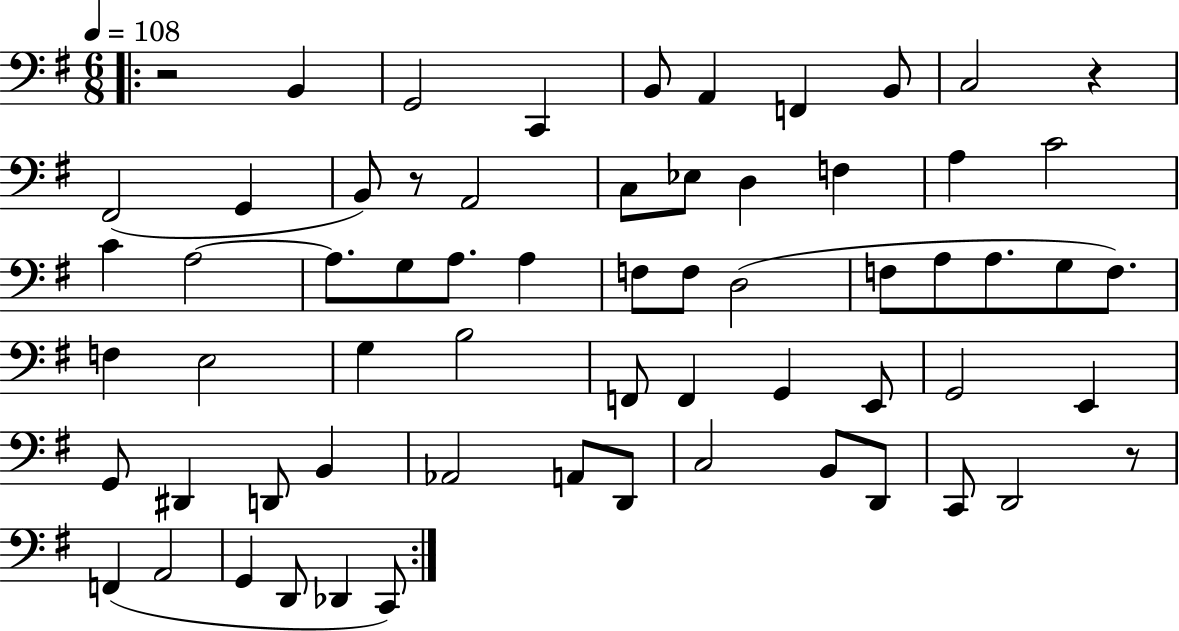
R/h B2/q G2/h C2/q B2/e A2/q F2/q B2/e C3/h R/q F#2/h G2/q B2/e R/e A2/h C3/e Eb3/e D3/q F3/q A3/q C4/h C4/q A3/h A3/e. G3/e A3/e. A3/q F3/e F3/e D3/h F3/e A3/e A3/e. G3/e F3/e. F3/q E3/h G3/q B3/h F2/e F2/q G2/q E2/e G2/h E2/q G2/e D#2/q D2/e B2/q Ab2/h A2/e D2/e C3/h B2/e D2/e C2/e D2/h R/e F2/q A2/h G2/q D2/e Db2/q C2/e